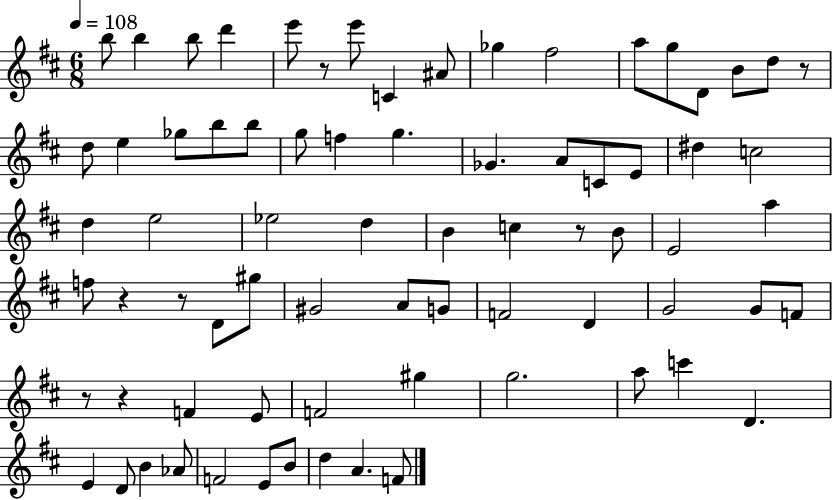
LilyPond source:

{
  \clef treble
  \numericTimeSignature
  \time 6/8
  \key d \major
  \tempo 4 = 108
  b''8 b''4 b''8 d'''4 | e'''8 r8 e'''8 c'4 ais'8 | ges''4 fis''2 | a''8 g''8 d'8 b'8 d''8 r8 | \break d''8 e''4 ges''8 b''8 b''8 | g''8 f''4 g''4. | ges'4. a'8 c'8 e'8 | dis''4 c''2 | \break d''4 e''2 | ees''2 d''4 | b'4 c''4 r8 b'8 | e'2 a''4 | \break f''8 r4 r8 d'8 gis''8 | gis'2 a'8 g'8 | f'2 d'4 | g'2 g'8 f'8 | \break r8 r4 f'4 e'8 | f'2 gis''4 | g''2. | a''8 c'''4 d'4. | \break e'4 d'8 b'4 aes'8 | f'2 e'8 b'8 | d''4 a'4. f'8 | \bar "|."
}